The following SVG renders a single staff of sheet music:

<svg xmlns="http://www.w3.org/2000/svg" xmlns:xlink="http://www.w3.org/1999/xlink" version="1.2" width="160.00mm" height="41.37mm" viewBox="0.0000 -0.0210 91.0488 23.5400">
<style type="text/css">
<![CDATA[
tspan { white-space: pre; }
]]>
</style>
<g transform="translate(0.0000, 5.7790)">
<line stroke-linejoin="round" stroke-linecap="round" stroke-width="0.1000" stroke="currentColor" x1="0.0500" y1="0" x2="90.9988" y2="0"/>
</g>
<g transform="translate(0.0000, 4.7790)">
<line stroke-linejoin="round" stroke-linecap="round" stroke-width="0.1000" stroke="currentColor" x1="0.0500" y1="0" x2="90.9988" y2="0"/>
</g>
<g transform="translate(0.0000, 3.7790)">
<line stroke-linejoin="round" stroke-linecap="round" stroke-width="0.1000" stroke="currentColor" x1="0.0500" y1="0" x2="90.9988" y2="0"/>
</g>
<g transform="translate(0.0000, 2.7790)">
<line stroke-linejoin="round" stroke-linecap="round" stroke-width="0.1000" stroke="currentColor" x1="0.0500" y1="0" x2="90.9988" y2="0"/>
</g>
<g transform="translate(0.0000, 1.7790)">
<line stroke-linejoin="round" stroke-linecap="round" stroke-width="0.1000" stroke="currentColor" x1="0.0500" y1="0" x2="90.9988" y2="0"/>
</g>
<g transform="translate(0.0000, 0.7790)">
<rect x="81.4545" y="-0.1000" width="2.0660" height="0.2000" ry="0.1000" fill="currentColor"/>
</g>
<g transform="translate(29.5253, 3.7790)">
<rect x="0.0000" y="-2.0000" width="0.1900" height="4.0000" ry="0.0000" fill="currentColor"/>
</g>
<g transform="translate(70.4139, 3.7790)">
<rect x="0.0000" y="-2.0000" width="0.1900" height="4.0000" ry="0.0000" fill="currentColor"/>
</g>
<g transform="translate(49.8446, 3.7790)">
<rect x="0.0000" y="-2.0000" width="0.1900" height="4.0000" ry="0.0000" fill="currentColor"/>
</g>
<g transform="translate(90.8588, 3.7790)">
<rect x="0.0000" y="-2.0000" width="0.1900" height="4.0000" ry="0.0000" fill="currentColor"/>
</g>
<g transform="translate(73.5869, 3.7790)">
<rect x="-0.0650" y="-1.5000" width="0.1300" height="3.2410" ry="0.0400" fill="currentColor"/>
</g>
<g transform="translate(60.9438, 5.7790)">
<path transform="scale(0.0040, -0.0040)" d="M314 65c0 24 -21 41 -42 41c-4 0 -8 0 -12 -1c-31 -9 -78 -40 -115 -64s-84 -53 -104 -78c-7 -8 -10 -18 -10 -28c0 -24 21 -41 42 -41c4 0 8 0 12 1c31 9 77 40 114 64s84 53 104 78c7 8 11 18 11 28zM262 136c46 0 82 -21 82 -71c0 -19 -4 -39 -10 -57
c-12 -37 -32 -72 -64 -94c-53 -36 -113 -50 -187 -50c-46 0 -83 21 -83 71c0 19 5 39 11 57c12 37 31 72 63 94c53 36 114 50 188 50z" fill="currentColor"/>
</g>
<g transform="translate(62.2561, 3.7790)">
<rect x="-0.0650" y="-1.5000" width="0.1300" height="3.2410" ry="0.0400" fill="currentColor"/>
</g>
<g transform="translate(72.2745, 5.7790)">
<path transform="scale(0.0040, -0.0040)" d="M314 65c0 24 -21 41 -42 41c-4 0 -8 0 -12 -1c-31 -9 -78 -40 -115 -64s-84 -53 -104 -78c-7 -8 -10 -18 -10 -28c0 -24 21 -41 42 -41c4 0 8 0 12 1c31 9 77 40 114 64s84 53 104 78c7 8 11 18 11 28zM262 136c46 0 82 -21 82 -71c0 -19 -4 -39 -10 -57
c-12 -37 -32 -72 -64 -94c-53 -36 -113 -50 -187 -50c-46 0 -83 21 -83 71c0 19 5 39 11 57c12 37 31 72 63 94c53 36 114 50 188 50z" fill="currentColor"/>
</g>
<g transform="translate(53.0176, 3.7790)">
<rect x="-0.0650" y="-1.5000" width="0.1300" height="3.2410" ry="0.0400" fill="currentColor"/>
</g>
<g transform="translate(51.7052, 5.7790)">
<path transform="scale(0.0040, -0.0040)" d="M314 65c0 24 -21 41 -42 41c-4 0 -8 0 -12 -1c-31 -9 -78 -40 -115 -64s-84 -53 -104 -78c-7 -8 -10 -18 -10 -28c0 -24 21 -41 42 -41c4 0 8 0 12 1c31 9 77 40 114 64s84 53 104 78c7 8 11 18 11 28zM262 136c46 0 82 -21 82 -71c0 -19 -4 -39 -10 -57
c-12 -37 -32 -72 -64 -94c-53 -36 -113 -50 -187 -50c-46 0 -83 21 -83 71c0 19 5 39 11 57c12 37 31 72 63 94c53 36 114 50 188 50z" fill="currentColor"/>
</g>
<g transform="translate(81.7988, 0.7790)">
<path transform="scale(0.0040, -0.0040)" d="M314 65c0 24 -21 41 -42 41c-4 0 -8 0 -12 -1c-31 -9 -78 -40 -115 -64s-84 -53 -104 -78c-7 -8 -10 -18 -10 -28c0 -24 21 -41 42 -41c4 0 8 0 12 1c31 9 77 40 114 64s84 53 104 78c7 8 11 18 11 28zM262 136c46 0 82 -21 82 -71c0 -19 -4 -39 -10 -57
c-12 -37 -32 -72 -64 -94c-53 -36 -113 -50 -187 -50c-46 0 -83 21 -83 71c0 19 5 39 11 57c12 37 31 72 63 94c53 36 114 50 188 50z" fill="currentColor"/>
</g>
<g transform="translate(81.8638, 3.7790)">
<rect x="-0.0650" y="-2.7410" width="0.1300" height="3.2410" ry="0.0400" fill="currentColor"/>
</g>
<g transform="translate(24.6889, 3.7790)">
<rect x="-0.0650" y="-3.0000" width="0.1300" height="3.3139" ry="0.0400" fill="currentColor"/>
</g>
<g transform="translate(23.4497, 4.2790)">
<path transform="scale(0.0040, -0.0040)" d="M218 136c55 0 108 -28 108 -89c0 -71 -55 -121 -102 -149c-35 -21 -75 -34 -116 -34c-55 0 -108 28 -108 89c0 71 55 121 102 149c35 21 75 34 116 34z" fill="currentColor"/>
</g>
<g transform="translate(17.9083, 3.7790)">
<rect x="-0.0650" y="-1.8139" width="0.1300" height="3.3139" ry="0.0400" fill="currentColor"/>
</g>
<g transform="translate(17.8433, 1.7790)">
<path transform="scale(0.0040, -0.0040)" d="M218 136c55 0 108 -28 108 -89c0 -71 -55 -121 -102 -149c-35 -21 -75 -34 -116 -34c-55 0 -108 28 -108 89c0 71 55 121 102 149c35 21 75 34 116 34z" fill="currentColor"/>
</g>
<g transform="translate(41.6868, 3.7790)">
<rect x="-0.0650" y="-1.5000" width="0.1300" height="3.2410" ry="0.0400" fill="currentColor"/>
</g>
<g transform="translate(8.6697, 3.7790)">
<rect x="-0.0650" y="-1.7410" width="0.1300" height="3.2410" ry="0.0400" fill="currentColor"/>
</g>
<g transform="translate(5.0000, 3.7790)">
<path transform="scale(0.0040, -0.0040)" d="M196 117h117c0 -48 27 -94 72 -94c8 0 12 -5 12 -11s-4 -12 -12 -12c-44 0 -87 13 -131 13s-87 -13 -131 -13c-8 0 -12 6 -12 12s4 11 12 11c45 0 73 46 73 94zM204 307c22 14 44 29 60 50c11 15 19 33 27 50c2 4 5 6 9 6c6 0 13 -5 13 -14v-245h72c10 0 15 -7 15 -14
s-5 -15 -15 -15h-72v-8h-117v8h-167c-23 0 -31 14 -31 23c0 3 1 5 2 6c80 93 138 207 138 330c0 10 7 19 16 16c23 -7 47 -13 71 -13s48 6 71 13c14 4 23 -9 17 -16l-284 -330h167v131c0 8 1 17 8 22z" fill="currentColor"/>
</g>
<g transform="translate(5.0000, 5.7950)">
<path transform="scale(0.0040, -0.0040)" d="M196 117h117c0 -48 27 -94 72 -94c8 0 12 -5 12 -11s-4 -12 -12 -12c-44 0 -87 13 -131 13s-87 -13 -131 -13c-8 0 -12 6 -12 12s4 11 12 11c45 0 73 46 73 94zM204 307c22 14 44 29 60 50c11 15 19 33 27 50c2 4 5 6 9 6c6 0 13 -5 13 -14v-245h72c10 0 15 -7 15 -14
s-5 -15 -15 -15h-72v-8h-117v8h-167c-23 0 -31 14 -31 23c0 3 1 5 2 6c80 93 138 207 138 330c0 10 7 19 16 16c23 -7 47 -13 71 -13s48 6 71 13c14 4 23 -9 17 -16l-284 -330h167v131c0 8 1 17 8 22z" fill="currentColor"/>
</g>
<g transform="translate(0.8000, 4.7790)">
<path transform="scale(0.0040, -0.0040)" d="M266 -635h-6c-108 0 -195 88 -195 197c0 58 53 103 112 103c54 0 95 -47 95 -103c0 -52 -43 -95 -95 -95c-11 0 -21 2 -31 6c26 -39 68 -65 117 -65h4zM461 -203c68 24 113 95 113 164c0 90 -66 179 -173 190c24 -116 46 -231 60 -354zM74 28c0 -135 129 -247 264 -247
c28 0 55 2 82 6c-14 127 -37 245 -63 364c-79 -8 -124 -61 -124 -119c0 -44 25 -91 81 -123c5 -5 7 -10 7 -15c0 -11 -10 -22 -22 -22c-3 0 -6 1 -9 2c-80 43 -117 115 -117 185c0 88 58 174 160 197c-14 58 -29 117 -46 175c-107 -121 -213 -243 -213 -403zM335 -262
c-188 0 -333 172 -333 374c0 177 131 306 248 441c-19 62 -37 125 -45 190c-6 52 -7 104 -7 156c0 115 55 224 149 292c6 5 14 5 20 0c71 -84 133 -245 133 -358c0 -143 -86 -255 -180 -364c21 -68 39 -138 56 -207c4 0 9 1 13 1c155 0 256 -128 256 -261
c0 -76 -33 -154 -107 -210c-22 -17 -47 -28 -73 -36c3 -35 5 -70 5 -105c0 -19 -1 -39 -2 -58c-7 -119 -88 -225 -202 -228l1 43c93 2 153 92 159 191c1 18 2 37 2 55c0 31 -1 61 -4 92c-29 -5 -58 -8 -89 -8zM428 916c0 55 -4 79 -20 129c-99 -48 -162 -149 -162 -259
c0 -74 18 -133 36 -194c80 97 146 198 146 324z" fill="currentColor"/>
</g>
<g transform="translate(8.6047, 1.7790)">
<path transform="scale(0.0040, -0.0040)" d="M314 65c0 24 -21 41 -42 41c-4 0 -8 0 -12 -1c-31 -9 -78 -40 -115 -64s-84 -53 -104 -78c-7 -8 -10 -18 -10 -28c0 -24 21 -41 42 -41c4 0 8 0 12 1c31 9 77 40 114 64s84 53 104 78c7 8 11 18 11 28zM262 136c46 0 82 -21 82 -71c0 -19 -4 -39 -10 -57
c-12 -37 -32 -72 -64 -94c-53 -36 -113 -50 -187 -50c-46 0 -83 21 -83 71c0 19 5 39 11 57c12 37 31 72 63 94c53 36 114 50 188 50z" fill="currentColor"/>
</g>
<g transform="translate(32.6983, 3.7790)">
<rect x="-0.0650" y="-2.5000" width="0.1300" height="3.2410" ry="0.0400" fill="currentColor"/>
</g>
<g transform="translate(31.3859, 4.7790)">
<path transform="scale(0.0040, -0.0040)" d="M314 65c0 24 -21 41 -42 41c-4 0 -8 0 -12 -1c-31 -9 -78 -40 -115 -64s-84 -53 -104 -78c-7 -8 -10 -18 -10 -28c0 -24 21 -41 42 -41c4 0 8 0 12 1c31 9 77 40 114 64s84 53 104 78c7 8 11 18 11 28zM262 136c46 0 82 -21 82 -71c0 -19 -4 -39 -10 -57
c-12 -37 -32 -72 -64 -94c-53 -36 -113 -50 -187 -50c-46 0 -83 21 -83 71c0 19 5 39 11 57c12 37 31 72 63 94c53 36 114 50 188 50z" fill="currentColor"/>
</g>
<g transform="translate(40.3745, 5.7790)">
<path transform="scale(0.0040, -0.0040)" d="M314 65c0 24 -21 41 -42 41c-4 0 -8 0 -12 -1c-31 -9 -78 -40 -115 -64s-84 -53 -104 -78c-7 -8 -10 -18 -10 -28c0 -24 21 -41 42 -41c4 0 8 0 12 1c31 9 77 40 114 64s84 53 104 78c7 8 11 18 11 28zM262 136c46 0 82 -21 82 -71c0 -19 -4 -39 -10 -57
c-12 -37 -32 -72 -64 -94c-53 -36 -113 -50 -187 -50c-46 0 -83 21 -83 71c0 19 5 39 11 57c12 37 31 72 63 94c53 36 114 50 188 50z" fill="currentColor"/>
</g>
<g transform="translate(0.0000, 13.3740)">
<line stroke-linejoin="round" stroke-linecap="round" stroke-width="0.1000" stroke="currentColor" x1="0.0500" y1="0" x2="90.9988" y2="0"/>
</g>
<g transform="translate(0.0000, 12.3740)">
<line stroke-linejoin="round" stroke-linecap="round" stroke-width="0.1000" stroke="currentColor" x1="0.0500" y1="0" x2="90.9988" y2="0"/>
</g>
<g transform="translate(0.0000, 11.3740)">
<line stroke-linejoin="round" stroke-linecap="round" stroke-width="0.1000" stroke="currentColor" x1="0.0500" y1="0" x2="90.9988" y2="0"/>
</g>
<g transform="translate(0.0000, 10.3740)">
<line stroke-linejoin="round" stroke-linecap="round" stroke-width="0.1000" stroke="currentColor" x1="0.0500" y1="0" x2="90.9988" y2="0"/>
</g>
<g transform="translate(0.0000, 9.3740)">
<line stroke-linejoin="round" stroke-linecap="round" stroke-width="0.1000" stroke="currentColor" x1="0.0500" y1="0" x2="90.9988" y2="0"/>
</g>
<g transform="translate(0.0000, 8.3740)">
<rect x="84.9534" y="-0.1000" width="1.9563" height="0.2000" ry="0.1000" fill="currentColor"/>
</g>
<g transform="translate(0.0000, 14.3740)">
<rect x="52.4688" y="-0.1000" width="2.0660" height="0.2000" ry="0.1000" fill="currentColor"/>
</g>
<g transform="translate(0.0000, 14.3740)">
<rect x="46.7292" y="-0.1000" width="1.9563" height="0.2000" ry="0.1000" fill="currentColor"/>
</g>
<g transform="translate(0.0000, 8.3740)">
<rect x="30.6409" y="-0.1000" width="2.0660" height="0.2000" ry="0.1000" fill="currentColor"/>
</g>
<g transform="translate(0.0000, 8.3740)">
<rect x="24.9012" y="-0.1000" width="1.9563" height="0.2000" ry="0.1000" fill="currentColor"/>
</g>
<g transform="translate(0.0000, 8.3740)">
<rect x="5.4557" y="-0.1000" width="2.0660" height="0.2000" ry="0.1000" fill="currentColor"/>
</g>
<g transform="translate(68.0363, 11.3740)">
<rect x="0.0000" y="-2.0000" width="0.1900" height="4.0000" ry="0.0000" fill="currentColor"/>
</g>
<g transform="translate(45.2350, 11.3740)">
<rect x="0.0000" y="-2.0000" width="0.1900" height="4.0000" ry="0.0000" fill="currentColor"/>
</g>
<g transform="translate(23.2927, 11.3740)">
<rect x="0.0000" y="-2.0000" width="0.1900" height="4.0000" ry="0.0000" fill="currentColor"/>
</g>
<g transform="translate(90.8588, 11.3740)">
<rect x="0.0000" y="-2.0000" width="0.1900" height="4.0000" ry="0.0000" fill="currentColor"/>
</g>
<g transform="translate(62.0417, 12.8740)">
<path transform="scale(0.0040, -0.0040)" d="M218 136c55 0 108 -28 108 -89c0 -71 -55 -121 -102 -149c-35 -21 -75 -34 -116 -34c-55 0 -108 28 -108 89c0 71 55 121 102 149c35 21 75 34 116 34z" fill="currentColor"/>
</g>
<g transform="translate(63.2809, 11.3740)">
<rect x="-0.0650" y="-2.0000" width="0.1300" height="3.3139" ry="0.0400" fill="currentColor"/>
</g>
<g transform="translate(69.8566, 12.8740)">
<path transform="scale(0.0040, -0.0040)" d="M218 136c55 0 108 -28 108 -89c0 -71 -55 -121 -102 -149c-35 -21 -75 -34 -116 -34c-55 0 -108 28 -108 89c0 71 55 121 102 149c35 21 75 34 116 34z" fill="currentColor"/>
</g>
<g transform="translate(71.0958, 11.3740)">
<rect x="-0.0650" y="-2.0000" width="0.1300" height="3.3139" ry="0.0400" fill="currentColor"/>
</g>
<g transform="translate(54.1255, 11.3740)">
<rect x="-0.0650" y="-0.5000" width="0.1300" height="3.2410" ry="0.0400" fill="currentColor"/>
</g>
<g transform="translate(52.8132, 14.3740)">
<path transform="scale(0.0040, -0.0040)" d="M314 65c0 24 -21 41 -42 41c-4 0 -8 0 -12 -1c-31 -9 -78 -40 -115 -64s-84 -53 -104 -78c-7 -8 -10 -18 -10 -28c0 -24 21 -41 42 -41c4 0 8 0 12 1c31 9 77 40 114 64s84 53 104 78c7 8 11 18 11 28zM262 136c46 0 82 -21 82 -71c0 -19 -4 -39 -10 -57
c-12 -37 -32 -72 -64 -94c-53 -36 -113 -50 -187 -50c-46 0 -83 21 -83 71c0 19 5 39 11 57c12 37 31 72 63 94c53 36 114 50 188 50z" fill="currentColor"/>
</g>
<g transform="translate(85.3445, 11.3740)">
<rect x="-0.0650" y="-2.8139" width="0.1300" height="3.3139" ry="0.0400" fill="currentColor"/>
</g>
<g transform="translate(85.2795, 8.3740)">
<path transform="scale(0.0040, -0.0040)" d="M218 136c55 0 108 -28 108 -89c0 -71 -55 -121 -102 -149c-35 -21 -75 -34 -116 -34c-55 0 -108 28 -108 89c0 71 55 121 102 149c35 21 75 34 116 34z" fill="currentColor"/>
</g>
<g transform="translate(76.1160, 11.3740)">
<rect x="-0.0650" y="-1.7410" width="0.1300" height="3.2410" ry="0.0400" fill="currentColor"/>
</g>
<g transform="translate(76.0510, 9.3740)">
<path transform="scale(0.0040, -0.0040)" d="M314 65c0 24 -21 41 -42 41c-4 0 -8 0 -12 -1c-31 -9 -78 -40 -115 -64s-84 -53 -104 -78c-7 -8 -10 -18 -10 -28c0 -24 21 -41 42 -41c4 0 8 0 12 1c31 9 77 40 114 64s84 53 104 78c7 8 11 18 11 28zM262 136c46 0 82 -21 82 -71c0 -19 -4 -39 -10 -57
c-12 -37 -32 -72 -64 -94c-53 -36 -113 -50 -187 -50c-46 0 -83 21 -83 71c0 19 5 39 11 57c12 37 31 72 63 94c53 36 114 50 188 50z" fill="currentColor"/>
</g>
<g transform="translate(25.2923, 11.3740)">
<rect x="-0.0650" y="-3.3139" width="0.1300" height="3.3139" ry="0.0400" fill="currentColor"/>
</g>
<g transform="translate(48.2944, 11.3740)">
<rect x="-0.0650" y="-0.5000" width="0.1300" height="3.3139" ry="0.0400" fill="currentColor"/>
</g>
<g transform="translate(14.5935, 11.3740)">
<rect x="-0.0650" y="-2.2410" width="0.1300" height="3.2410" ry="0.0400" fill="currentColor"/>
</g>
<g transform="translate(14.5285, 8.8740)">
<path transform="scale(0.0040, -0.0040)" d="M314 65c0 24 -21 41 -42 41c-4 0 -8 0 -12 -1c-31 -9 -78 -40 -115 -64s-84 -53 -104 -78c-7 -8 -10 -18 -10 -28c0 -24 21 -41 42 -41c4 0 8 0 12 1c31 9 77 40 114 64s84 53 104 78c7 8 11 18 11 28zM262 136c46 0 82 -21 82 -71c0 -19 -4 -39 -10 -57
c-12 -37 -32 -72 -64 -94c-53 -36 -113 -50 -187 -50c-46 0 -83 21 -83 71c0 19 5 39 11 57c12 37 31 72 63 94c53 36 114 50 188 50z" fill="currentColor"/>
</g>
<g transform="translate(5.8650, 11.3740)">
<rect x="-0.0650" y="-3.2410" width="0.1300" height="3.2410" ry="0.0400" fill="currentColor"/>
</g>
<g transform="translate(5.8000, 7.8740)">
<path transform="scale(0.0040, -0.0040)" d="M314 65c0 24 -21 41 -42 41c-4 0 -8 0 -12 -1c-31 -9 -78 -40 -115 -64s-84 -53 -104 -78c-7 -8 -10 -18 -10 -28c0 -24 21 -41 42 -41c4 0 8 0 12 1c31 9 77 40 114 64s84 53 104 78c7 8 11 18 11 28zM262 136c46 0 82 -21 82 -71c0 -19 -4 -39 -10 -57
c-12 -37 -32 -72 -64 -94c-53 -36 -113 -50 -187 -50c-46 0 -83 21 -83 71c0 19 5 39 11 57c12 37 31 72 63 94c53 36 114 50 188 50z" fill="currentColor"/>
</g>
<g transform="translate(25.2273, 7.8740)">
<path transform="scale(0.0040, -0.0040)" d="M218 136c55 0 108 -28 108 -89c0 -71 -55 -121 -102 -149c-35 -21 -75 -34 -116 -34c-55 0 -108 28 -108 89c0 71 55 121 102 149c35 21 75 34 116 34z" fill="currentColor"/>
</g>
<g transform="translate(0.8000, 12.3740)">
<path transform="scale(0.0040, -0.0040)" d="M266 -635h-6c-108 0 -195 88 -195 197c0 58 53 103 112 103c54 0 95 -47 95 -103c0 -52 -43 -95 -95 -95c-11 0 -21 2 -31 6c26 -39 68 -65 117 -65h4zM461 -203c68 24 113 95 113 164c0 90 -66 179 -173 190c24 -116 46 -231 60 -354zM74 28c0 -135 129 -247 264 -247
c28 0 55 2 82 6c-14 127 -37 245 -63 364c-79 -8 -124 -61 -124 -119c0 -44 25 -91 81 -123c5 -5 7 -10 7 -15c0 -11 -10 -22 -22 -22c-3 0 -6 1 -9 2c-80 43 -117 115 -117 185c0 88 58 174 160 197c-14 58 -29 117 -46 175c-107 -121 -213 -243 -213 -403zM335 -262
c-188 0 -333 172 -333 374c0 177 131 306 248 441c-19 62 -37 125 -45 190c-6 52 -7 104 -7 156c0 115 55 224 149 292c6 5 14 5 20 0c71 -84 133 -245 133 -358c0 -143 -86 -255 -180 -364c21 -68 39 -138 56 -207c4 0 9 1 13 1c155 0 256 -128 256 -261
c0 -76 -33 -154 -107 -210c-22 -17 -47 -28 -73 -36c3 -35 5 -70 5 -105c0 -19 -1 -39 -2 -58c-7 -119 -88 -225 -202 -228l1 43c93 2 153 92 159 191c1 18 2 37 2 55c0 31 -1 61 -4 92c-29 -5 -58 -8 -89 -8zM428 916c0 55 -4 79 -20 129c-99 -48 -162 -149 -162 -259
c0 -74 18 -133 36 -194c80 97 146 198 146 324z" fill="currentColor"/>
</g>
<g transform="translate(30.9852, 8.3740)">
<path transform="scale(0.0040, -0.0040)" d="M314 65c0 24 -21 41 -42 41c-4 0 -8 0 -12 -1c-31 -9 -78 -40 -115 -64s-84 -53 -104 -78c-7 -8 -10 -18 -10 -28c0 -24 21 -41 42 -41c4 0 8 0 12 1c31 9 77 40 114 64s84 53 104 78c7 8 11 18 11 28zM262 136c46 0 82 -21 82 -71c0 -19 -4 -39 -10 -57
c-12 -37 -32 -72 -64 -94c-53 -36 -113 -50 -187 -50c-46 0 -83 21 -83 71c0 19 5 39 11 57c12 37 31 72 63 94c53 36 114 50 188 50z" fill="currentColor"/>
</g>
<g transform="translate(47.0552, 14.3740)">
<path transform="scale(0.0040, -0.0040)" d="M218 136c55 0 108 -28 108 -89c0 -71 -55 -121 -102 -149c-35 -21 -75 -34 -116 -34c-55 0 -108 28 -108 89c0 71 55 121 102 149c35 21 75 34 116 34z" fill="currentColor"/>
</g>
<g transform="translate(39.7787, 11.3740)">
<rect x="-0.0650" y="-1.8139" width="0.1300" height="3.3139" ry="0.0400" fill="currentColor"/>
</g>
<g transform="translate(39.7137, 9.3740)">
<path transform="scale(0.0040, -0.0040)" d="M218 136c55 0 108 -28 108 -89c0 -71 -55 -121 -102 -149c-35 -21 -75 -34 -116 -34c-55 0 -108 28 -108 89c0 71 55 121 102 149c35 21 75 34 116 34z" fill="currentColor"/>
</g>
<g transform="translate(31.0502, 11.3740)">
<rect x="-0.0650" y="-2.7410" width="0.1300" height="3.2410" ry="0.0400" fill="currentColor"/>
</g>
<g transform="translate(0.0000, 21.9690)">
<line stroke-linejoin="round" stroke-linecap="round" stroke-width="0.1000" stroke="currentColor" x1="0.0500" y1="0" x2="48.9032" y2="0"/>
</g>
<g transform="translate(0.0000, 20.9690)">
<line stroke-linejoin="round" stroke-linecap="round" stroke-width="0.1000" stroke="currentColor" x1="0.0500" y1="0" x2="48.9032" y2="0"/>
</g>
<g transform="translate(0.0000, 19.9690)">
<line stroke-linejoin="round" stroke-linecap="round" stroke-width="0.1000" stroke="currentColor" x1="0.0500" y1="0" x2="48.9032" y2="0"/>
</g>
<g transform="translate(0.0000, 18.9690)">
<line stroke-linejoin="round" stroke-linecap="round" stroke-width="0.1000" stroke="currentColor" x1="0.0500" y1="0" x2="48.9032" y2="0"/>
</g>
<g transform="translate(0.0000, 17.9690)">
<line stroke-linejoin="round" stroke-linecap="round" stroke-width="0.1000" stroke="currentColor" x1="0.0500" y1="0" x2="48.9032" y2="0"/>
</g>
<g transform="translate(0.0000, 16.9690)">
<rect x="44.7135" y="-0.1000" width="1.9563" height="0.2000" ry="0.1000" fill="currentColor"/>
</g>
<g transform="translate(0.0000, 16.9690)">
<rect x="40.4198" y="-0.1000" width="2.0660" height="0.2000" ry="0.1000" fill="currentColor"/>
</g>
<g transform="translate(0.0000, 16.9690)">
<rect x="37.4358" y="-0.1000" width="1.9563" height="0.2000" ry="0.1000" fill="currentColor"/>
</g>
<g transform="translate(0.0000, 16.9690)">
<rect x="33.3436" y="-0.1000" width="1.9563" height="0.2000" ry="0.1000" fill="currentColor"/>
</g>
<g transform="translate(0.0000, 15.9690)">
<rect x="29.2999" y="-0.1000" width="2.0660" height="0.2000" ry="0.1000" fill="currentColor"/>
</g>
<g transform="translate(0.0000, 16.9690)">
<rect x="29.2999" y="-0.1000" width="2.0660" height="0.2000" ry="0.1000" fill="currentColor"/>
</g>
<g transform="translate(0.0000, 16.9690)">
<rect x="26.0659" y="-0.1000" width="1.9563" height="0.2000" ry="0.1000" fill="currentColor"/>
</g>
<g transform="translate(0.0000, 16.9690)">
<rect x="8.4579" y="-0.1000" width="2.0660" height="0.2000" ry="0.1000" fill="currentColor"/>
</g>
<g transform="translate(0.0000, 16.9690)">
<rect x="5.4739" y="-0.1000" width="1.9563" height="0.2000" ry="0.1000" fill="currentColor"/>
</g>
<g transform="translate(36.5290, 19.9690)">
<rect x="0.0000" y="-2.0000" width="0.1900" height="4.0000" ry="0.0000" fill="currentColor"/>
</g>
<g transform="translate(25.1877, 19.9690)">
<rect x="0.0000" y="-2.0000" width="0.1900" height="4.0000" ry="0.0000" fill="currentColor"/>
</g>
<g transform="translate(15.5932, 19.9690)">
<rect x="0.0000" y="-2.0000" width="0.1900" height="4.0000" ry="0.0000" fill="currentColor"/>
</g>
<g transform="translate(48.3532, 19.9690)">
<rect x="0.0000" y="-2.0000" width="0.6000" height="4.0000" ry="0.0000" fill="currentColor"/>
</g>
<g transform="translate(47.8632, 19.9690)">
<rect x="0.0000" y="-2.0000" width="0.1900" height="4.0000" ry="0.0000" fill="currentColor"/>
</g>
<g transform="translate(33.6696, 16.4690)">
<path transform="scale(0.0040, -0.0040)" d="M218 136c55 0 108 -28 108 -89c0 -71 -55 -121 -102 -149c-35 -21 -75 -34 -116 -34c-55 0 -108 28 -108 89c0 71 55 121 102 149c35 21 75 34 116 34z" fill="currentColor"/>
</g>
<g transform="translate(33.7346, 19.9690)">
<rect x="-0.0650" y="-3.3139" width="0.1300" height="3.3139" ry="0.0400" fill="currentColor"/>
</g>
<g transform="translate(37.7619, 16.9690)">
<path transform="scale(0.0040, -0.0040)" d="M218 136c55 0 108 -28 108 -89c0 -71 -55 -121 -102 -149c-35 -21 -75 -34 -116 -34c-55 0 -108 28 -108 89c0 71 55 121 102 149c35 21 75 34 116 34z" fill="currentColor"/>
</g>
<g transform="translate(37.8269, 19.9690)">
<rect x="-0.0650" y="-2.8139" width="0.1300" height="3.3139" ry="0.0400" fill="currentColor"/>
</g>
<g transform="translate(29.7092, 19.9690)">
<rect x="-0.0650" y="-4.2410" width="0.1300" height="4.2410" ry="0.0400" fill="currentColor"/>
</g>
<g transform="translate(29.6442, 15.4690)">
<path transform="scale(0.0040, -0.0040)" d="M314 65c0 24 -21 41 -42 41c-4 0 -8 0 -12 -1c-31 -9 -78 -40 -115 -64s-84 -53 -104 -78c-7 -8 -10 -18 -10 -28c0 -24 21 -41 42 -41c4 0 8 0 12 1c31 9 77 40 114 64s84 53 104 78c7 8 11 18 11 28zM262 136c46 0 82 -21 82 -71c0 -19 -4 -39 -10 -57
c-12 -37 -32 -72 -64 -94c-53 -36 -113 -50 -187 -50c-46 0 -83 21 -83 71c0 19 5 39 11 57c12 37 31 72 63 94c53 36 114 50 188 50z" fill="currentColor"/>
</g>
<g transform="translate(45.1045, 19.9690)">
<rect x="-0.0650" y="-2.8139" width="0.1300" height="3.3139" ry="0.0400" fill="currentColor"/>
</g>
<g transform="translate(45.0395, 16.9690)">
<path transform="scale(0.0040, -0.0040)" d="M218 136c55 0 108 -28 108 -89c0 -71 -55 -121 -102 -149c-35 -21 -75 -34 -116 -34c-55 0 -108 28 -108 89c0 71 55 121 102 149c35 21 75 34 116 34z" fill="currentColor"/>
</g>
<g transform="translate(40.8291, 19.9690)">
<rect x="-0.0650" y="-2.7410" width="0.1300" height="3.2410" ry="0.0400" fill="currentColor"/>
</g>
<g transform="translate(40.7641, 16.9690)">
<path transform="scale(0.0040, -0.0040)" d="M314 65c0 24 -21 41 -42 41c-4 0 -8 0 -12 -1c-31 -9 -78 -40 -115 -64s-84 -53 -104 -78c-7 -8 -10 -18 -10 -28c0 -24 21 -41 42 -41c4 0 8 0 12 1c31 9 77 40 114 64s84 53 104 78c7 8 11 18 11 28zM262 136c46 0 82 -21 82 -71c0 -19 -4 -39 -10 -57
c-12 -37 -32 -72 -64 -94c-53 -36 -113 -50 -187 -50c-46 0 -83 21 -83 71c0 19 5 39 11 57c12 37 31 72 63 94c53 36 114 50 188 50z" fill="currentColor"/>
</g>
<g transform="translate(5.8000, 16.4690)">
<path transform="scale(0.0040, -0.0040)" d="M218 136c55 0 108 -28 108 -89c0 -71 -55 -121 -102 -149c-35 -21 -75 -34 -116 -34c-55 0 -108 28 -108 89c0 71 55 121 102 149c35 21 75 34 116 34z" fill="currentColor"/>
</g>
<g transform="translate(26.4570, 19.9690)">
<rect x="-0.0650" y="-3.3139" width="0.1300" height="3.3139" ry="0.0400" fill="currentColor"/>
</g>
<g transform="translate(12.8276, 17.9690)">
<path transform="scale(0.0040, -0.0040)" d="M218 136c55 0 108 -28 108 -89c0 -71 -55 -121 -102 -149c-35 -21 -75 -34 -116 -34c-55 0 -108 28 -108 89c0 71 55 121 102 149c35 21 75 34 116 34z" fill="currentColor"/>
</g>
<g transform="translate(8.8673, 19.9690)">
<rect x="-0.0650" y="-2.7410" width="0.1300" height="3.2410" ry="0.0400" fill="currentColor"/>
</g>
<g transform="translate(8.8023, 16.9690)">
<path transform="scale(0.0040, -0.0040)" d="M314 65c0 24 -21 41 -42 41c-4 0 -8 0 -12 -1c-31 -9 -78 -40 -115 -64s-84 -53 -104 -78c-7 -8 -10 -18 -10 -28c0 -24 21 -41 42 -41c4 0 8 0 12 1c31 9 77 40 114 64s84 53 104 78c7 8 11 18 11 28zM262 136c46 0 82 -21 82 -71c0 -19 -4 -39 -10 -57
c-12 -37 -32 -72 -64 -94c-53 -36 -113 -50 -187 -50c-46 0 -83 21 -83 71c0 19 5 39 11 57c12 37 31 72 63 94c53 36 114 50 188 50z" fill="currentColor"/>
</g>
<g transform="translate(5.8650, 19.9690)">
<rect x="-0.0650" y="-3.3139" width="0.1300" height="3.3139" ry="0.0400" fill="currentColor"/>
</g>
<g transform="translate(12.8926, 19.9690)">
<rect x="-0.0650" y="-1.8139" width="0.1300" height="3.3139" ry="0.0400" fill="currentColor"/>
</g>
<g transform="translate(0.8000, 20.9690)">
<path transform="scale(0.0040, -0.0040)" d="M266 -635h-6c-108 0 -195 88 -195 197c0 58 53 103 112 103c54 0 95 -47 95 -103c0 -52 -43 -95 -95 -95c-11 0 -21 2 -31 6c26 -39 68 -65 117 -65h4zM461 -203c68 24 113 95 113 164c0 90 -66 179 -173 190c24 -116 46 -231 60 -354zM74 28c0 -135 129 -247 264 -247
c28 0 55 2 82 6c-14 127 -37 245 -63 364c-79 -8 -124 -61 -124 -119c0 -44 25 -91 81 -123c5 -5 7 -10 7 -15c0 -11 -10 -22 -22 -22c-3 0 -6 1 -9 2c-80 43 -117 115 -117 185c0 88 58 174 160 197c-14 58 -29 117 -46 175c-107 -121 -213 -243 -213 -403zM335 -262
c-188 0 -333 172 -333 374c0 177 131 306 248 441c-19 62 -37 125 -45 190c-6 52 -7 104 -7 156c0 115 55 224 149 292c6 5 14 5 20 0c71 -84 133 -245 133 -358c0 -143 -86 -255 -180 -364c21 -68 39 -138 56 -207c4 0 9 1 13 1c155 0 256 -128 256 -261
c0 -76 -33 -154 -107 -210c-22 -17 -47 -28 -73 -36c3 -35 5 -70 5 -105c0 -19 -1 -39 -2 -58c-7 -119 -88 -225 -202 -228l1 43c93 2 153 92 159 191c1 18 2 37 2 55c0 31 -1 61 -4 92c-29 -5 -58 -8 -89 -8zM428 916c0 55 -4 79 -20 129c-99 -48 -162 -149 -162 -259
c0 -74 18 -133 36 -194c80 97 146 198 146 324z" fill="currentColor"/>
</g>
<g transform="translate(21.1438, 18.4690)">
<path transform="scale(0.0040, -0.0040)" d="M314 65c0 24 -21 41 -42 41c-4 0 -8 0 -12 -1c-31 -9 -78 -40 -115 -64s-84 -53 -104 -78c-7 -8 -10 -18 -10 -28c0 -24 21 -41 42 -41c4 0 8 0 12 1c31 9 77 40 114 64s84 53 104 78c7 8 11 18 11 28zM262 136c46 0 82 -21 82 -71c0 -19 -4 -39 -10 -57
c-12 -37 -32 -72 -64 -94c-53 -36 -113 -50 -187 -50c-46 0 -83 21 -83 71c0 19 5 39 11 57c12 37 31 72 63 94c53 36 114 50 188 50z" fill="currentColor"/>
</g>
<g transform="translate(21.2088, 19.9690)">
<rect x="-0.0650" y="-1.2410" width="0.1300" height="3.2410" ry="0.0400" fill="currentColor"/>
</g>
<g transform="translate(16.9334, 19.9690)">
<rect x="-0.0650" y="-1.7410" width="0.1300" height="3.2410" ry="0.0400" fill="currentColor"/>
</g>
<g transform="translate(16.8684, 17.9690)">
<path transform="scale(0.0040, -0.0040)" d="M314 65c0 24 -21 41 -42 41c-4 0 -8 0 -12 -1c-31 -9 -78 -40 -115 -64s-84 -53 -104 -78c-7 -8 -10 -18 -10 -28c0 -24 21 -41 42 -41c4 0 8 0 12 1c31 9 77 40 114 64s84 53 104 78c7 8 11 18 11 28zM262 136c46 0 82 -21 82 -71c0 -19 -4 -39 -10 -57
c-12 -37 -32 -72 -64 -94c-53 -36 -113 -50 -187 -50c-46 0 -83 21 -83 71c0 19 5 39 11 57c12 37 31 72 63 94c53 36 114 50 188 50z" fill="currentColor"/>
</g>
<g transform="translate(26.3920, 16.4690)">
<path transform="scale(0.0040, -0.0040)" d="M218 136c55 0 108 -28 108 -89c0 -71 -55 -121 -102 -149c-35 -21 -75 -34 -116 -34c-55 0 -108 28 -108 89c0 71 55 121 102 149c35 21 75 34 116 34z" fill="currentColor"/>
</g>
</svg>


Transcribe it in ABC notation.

X:1
T:
M:4/4
L:1/8
K:C
f4 f2 A2 | G4 E4 | E4 E4 | E4 a4 |
b4 g4 | b2 a4 f2 | C2 C4 F2 | F2 f4 a2 |
b2 a4 f2 | f4 e4 | b2 d'4 b2 | a2 a4 a2 |]